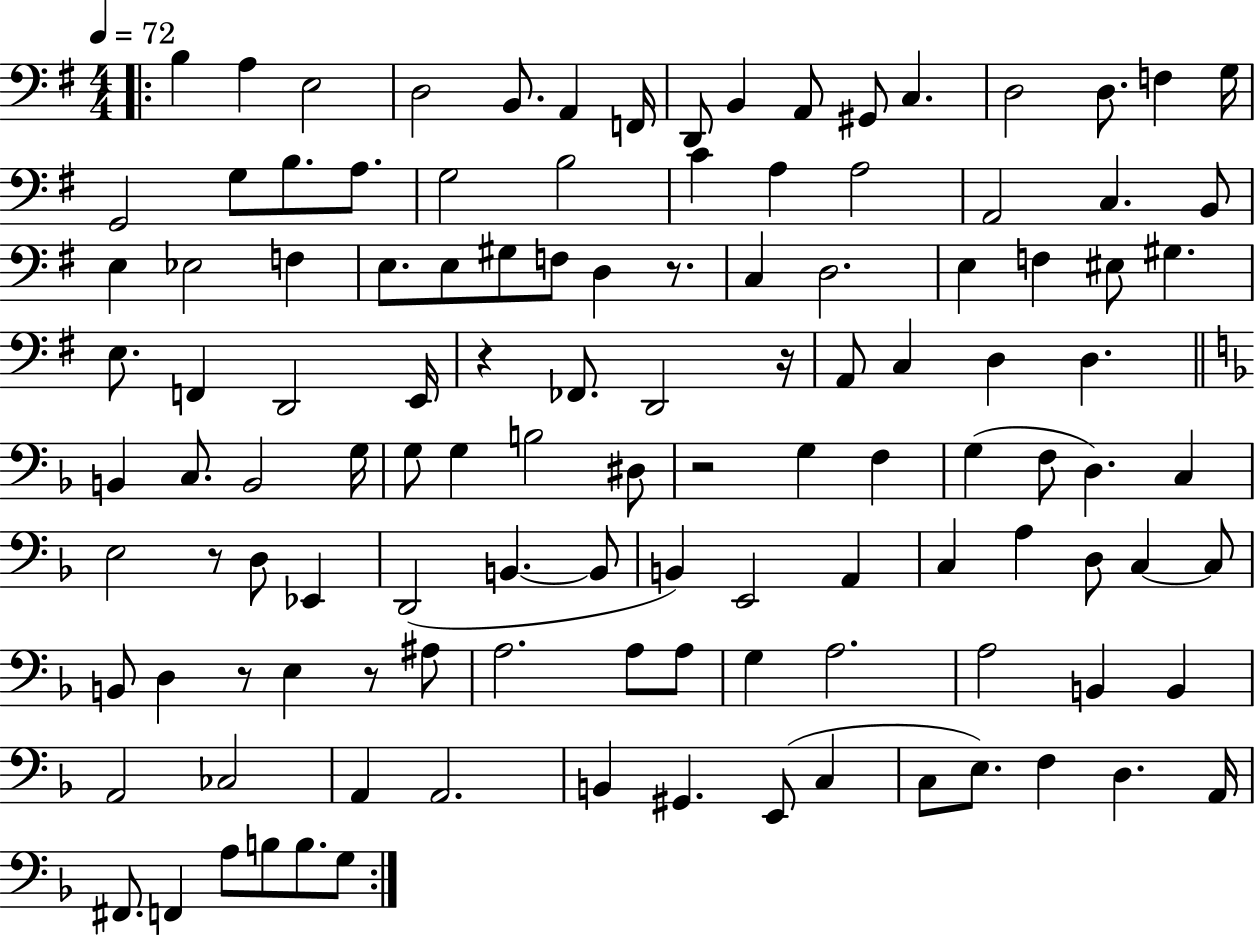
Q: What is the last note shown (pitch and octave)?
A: G3